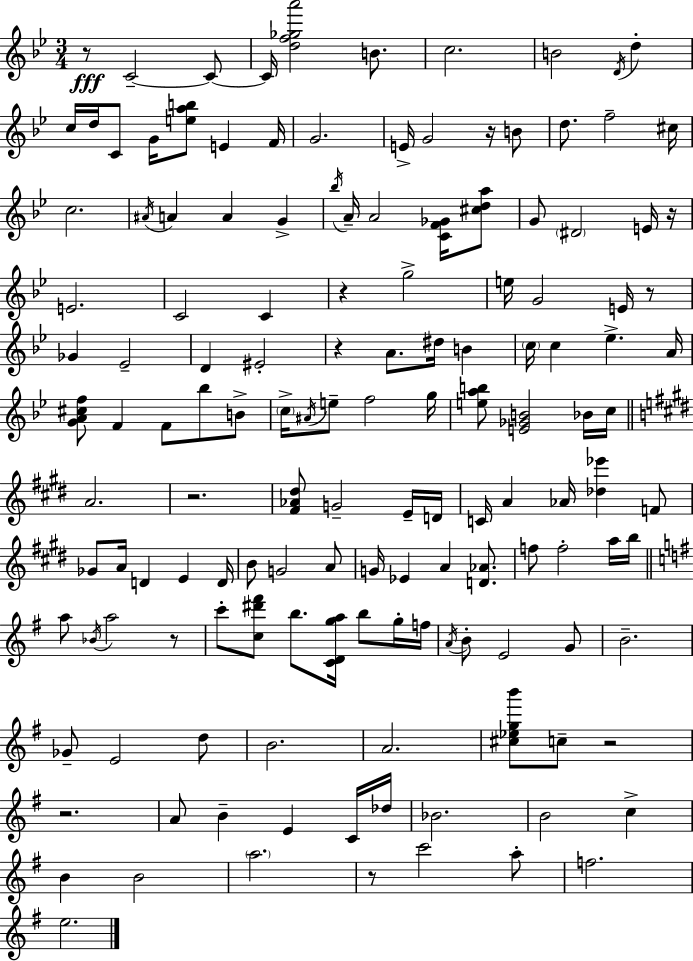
{
  \clef treble
  \numericTimeSignature
  \time 3/4
  \key bes \major
  r8\fff c'2--~ c'8~ | c'16 <d'' f'' ges'' a'''>2 b'8. | c''2. | b'2 \acciaccatura { d'16 } d''4-. | \break c''16 d''16 c'8 g'16 <e'' a'' b''>8 e'4 f'16 | g'2. | e'16-> g'2 r16 b'8 | d''8. f''2-- cis''16 | \break c''2. | \acciaccatura { ais'16 } a'4 a'4 g'4-> | \acciaccatura { bes''16 } a'16-- a'2 <c' f' ges'>16 <cis'' d'' a''>8 | g'8 \parenthesize dis'2 e'16 r16 | \break e'2. | c'2 c'4 | r4 g''2-> | e''16 g'2 e'16 r8 | \break ges'4 ees'2-- | d'4 eis'2-. | r4 a'8. dis''16 b'4 | \parenthesize c''16 c''4 ees''4.-> a'16 | \break <g' a' cis'' f''>8 f'4 f'8 bes''8 b'8-> | \parenthesize c''16-> \acciaccatura { ais'16 } e''8-- f''2 g''16 | <e'' a'' b''>8 <e' ges' b'>2 bes'16 c''16 | \bar "||" \break \key e \major a'2. | r2. | <fis' aes' dis''>8 g'2-- e'16-- d'16 | c'16 a'4 aes'16 <des'' ees'''>4 f'8 | \break ges'8 a'16 d'4 e'4 d'16 | b'8 g'2 a'8 | g'16 ees'4 a'4 <d' aes'>8. | f''8 f''2-. a''16 b''16 | \break \bar "||" \break \key g \major a''8 \acciaccatura { bes'16 } a''2 r8 | c'''8-. <c'' dis''' fis'''>8 b''8. <c' d' g'' a''>16 b''8 g''16-. f''16 | \acciaccatura { a'16 } b'8-. e'2 g'8 | b'2.-- | \break ges'8-- e'2 d''8 | b'2. | a'2. | <cis'' ees'' g'' b'''>8 c''8-- r2 | \break r2. | a'8 b'4-- e'4 c'16 des''16 | bes'2. | b'2 c''4-> | \break b'4 b'2 | \parenthesize a''2. | r8 c'''2 a''8-. | f''2. | \break e''2. | \bar "|."
}